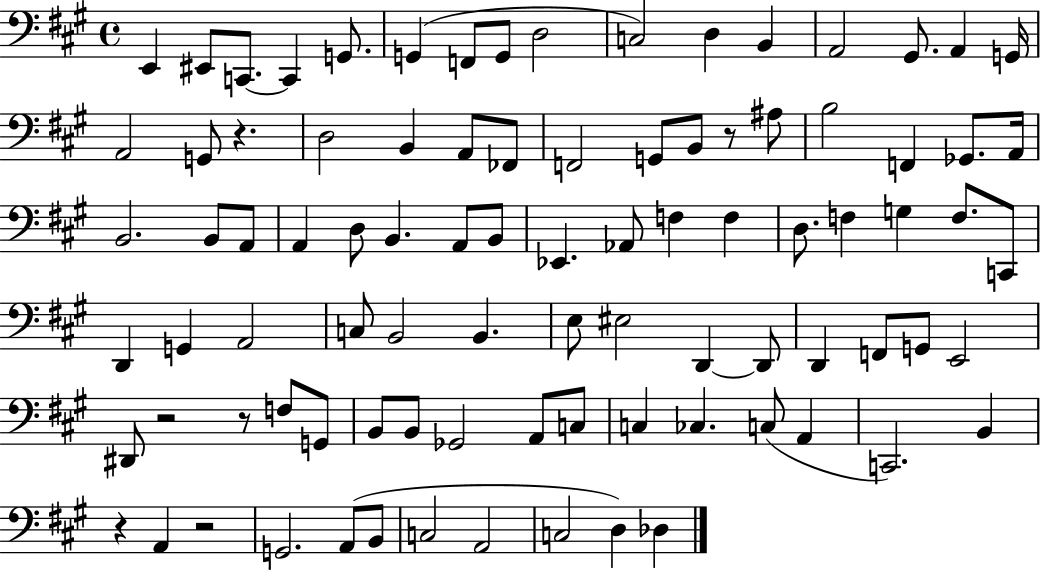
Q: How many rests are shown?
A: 6